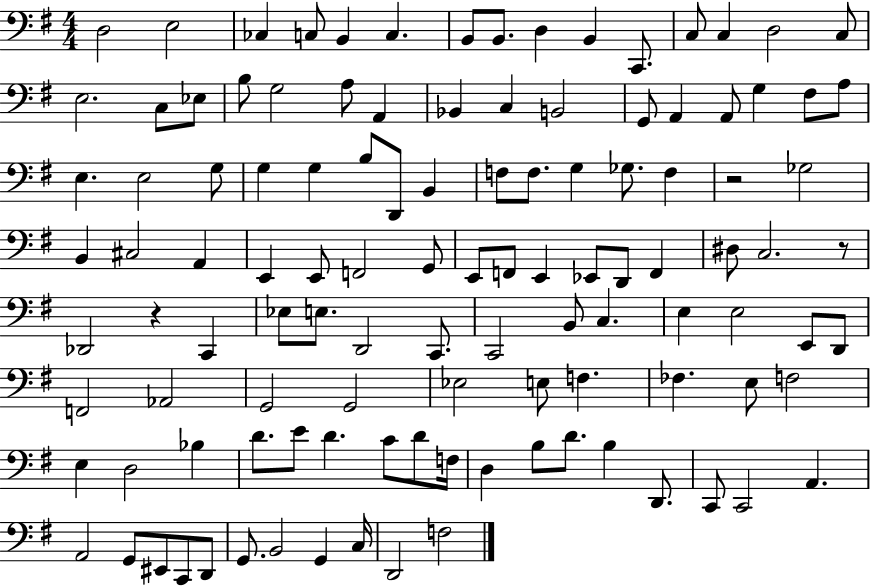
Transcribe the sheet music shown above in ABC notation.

X:1
T:
M:4/4
L:1/8
K:G clef=bass
D,4 E,4 | _C,2 =C, B,,2 =C,3 | B,, B,,3/2 D,2 B,,2 C,,3/2 | C, C,2 D,4 C, |
E,6 C, _E, | B, G,4 A, A,,2 | _B,,2 C,2 =B,,4 | G,, A,,2 A,, G,2 F, A, |
E,3 E,4 G, | G,2 G,2 B, D,, B,,2 | =F, =F,3/2 G,2 _G,3/2 =F,2 | z4 _G,4 |
B,,2 ^C,4 A,,2 | E,,2 E,, =F,,4 G,, | E,, =F,, E,,2 _E,, D,, =F,,2 | ^D, C,6 z |
_D,,4 z2 C,,2 | _E, =E,3/2 D,,4 C,,3/2 | C,,4 B,, C,3 | E,2 E,4 E,, D,, |
=F,,4 _A,,4 | G,,4 G,,4 | _E,4 =E, =F,3 | _F,3 E, =F,4 |
E,2 D,4 _B,2 | D3/2 E D3 C D =F,/2 | D,2 B, D3/2 B,2 D,,3/2 | C,, C,,4 A,,3 |
A,,4 G,, ^E,, C,, D,, | G,,3/2 B,,4 G,,2 C,/2 | D,,4 =F,4 |]